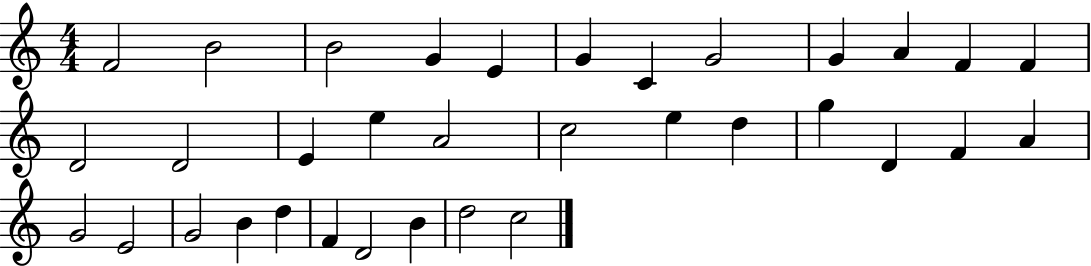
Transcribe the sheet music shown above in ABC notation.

X:1
T:
M:4/4
L:1/8
K:C
F4 B4 | B4 G2 E2 | G2 C2 G4 | G2 A2 F2 F2 |
D4 D4 | E2 e2 A4 | c4 e2 d2 | g2 D2 F2 A2 |
G4 E4 | G4 B2 d2 | F2 D4 B2 | d4 c4 |]